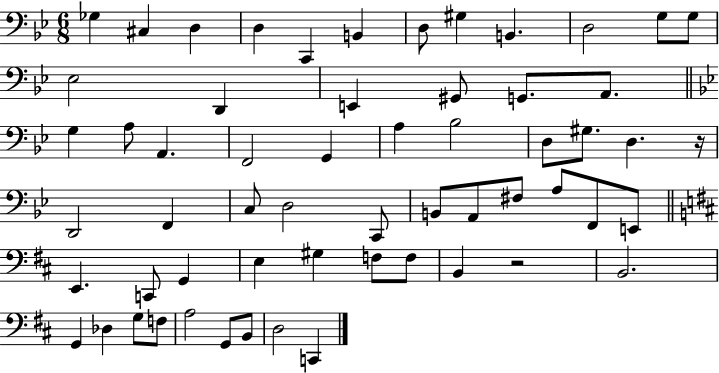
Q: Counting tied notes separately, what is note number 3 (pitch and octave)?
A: D3